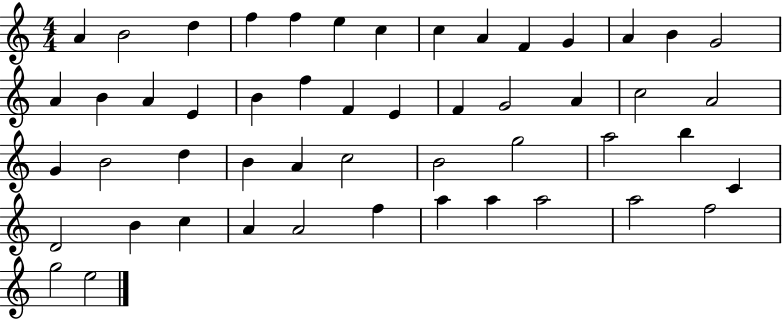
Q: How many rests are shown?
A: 0